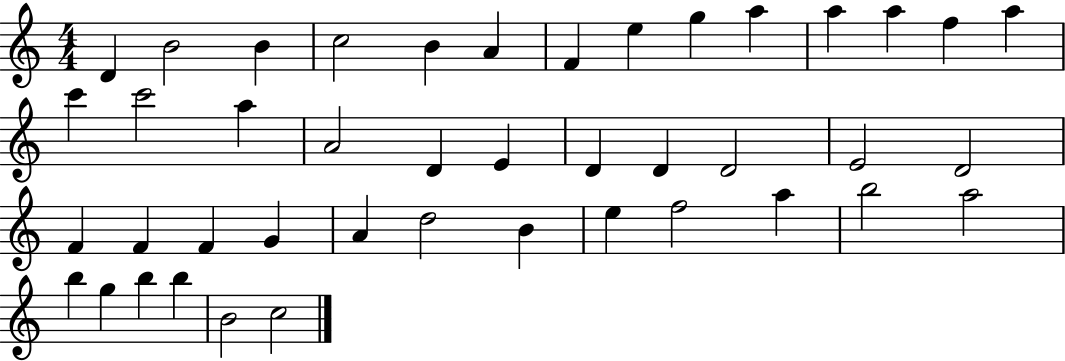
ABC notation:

X:1
T:
M:4/4
L:1/8
K:C
D2 B4 B2 | c4 B2 A2 | F2 e2 g2 a2 | a2 a2 f2 a2 |
c'2 c'4 a2 | A4 D2 E2 | D2 D2 D4 | E4 D4 |
F2 F2 F2 G2 | A2 d4 B2 | e2 f4 a2 | b4 a4 |
b2 g2 b2 b2 | B4 c4 |]